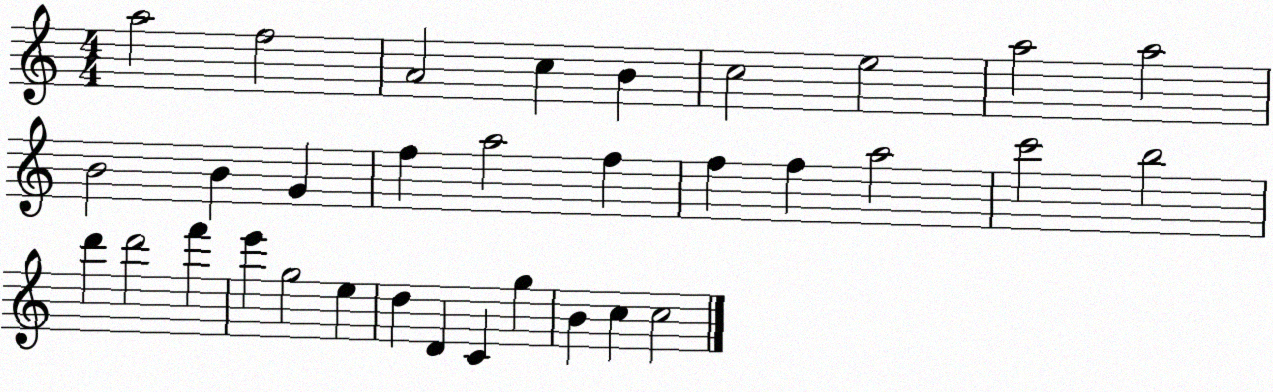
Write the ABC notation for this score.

X:1
T:
M:4/4
L:1/8
K:C
a4 f4 | A4 c2 B2 | c4 e4 | a4 a4 |
B4 B2 G2 | f2 a4 f2 | f2 f2 a4 | c'4 b4 |
d'2 d'4 f'2 | e'2 g4 e2 | d2 D2 C2 g2 | B2 c2 c4 |]